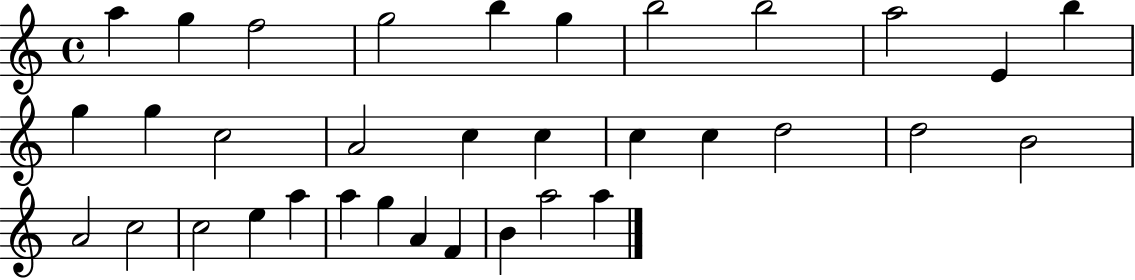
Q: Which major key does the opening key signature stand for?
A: C major